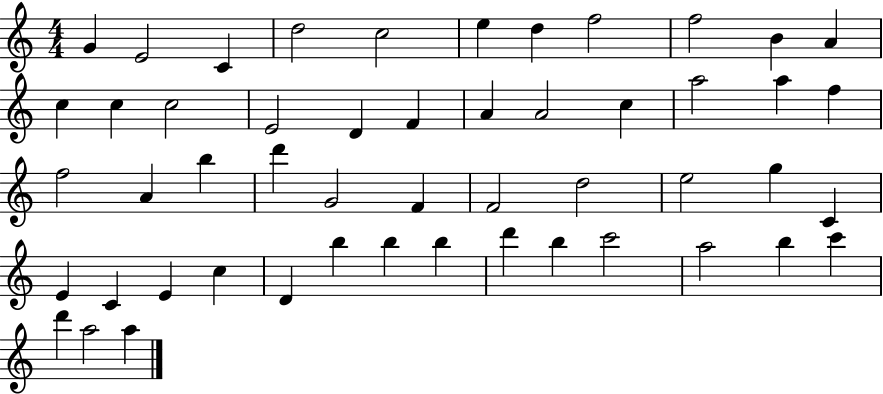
X:1
T:
M:4/4
L:1/8
K:C
G2 E4 C2 | d4 c4 | e2 d2 f4 | f4 B2 A2 |
c2 c2 c4 | E4 D2 F2 | A2 A4 c2 | a4 a2 f2 |
f4 A2 b2 | d'2 G4 F2 | F4 d4 | e4 g2 C2 |
E2 C2 E2 c2 | D2 b2 b2 b2 | d'2 b2 c'4 | a4 b2 c'2 |
d'2 a4 a2 |]